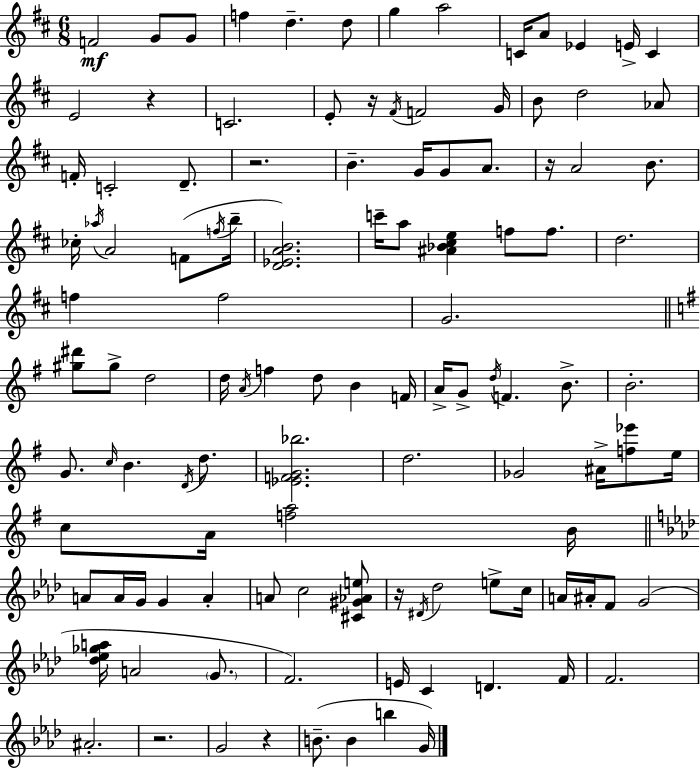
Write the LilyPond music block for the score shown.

{
  \clef treble
  \numericTimeSignature
  \time 6/8
  \key d \major
  f'2\mf g'8 g'8 | f''4 d''4.-- d''8 | g''4 a''2 | c'16 a'8 ees'4 e'16-> c'4 | \break e'2 r4 | c'2. | e'8-. r16 \acciaccatura { fis'16 } f'2 g'16 | b'8 d''2 aes'8 | \break f'16-. c'2-. d'8.-- | r2. | b'4.-- g'16 g'8 a'8. | r16 a'2 b'8. | \break ces''16-. \acciaccatura { aes''16 } a'2 f'8( \acciaccatura { f''16 } b''16-- | <d' ees' a' b'>2.) | c'''16-- a''8 <ais' bes' cis'' e''>4 f''8 f''8. | d''2. | \break f''4 f''2 | g'2. | \bar "||" \break \key e \minor <gis'' dis'''>8 gis''8-> d''2 | d''16 \acciaccatura { a'16 } f''4 d''8 b'4 f'16 | a'16-> g'8-> \acciaccatura { d''16 } f'4. b'8.-> | b'2.-. | \break g'8. \grace { c''16 } b'4. \acciaccatura { d'16 } d''8. | <ees' f' g' bes''>2. | d''2. | ges'2 ais'16-> <f'' ees'''>8 e''16 | \break c''8 a'16 <f'' a''>2 b'16 | \bar "||" \break \key aes \major a'8 a'16 g'16 g'4 a'4-. | a'8 c''2 <cis' gis' aes' e''>8 | r16 \acciaccatura { dis'16 } des''2 e''8-> c''16 | a'16 ais'16-. f'8 g'2( | \break <des'' ees'' ges'' a''>16 a'2 \parenthesize g'8. | f'2.) | e'16 c'4 d'4. f'16 | f'2. | \break ais'2.-. | r2. | g'2 r4 | b'8.--( b'4 b''4 g'16) | \break \bar "|."
}